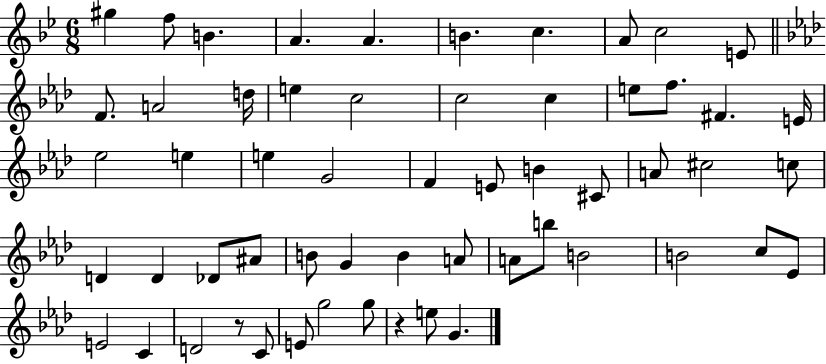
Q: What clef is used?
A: treble